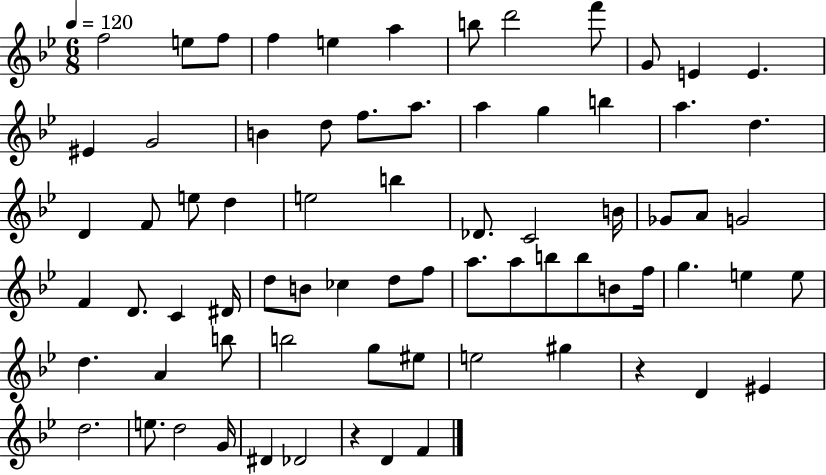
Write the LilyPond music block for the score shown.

{
  \clef treble
  \numericTimeSignature
  \time 6/8
  \key bes \major
  \tempo 4 = 120
  f''2 e''8 f''8 | f''4 e''4 a''4 | b''8 d'''2 f'''8 | g'8 e'4 e'4. | \break eis'4 g'2 | b'4 d''8 f''8. a''8. | a''4 g''4 b''4 | a''4. d''4. | \break d'4 f'8 e''8 d''4 | e''2 b''4 | des'8. c'2 b'16 | ges'8 a'8 g'2 | \break f'4 d'8. c'4 dis'16 | d''8 b'8 ces''4 d''8 f''8 | a''8. a''8 b''8 b''8 b'8 f''16 | g''4. e''4 e''8 | \break d''4. a'4 b''8 | b''2 g''8 eis''8 | e''2 gis''4 | r4 d'4 eis'4 | \break d''2. | e''8. d''2 g'16 | dis'4 des'2 | r4 d'4 f'4 | \break \bar "|."
}